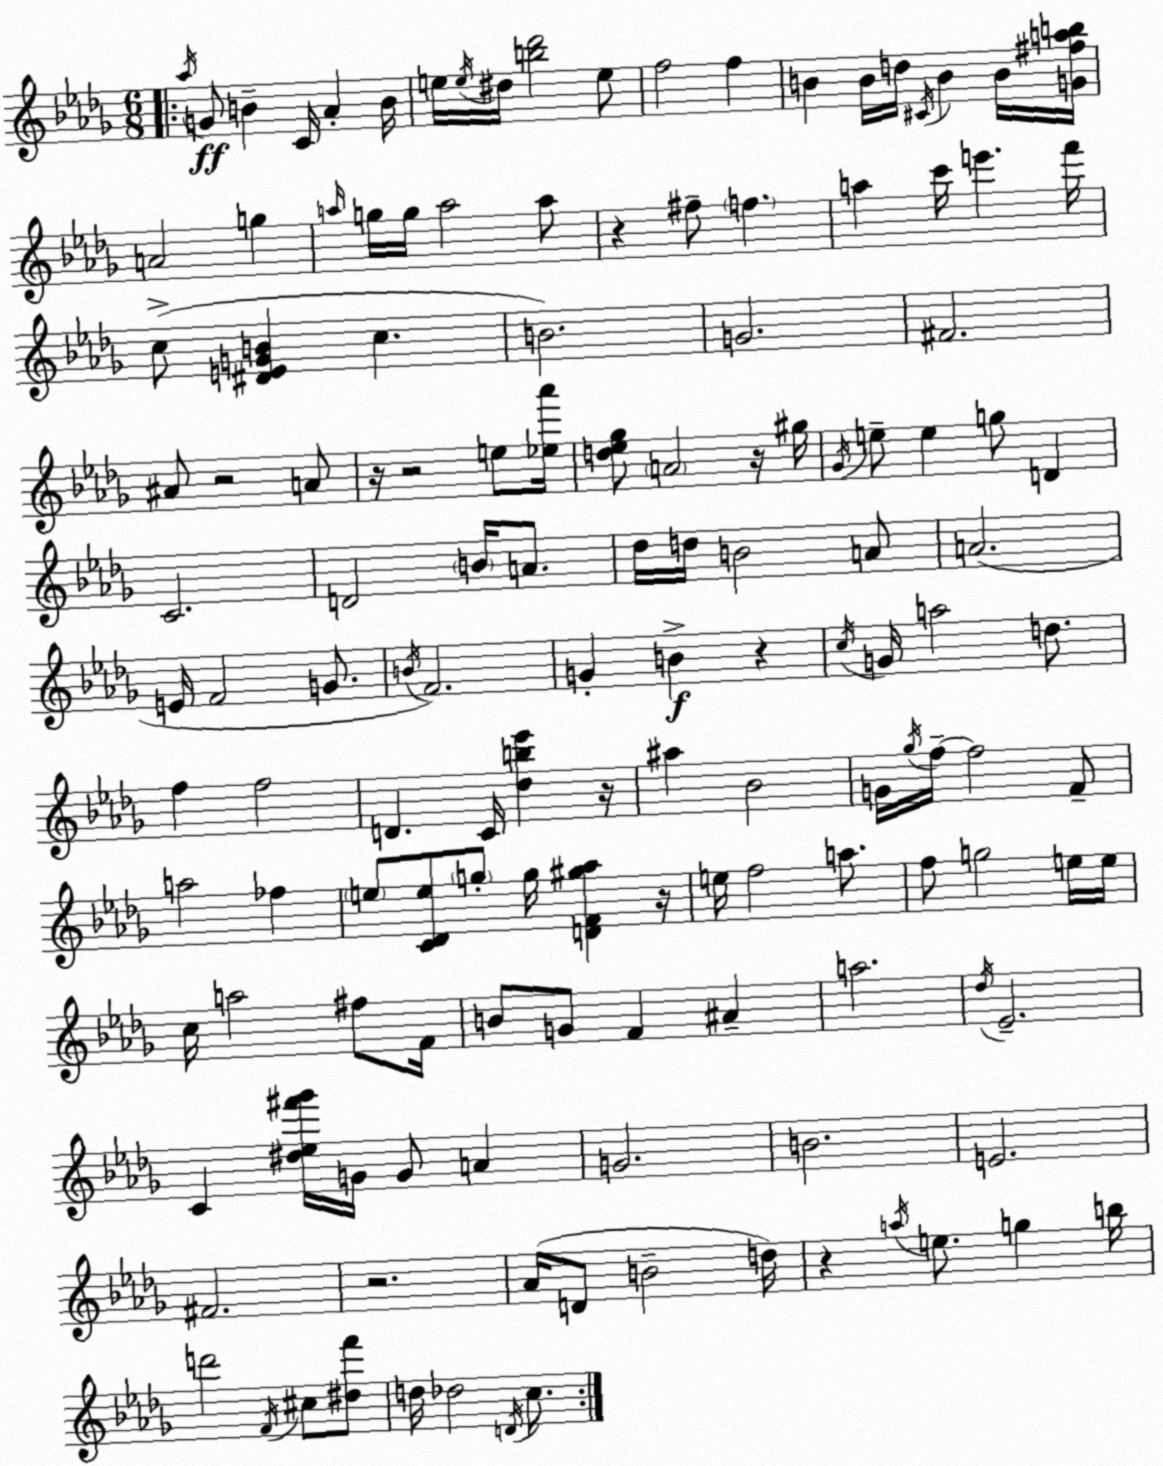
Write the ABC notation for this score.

X:1
T:
M:6/8
L:1/8
K:Bbm
|: {/a/2} !ff!=G !tenuto!=B2 C/2 .A2 =B/2 | =e/2 {/=e/2} ^d/2 [=b_d']4 =e | f4 f2 | =B2 =B/2 =d/2 {/^C/2} =B2 =B/2 [=G^f=a=b]/2 |
=A4 =g2 | {=a/2} =g/2 =g/2 =a4 =a | z2 !tenuto!^f =f3 | =a2 c'/2 =e'3 f'/2 |
(!accent!c [^D=E=G=B]2 c3 | =B6) | =G6 | ^F6 |
^A z4 =A | z/2 z4 =e [_ea']/2 | [=deg] =A4 z/2 ^g/2 | {/G/2} !tenuto!=e =e2 =g =D2 |
C6 | =D4 =B/2 =A3/2 | d/2 =d/2 =B4 =A | (=A6 |
=E/2 F4 =G3/2 | {/=B/2} F6) | .=G2 !f!!accent!=B2 z2 | {/c/2} =G/2 =a4 =d3/2 |
f2 f4 | =D3 C/2 [_d=be']2 z/2 | ^a2 B4 | =G/2 {/_g/2} !tenuto!f/2- f4 !tenuto!F |
=a4 _f2 | =e [CD=e] .=g =g/2 [=DF^ga]2 z/2 | =e/2 f4 =a3/2 | f =g4 =e/2 =e/2 |
c/2 =a4 ^f =F/2 | =B =G F2 !tenuto!^A2 | =a6 | {/d/2} !tenuto!E6 |
C2 [^de^f'g']/2 =G/2 =G =A2 | =G6 | =B6 | =E6 |
^F6 | z6 | (A/2 =D !tenuto!=B4 =d/2) | z2 {/=a/2} =e3/2 =g2 =b/2 |
=d'4 {/F/2} ^c [^df'] | =d/2 _d4 {/=D/2} c3/2 :|